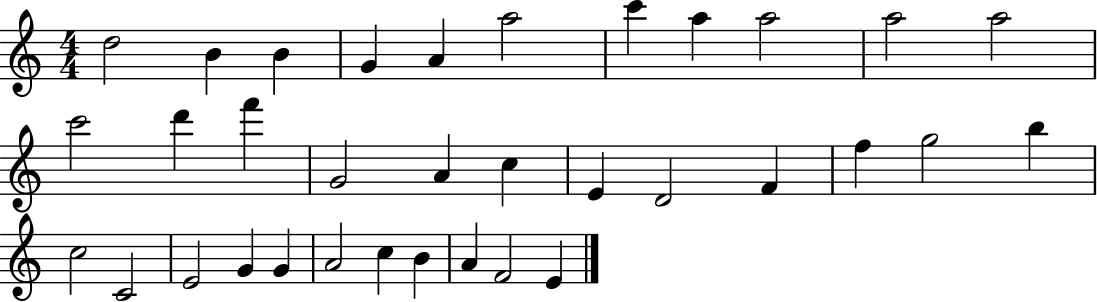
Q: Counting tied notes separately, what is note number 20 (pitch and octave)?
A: F4